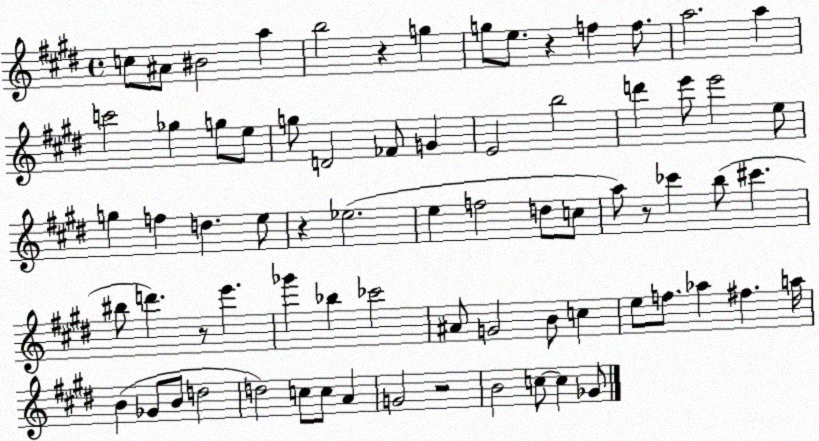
X:1
T:
M:C
L:1/8
K:E
=c ^A ^B4 =a2 | b4 z2 =g2 | =g e3/2 z2 =f2 =f3/2 | a6 a2 |
=c'4 _g2 =g e | =g =D4 _F =G2 | E4 b4 | =d'2 e' e'4 e |
=g2 =f2 =d3 e | z2 (_e6 | e2 =f4 =d =c | a) z _c'2 (b ^c'3 |
^b =d'3) z e'3 | _g'2 _b2 _c'4 | ^A =G4 B =c2 | e =f3/2 _a2 ^f3 =a/2 |
(B2 _G B =d4 | =d4) =c =c A2 | =G4 z4 | B4 =c- =c2 _G |]